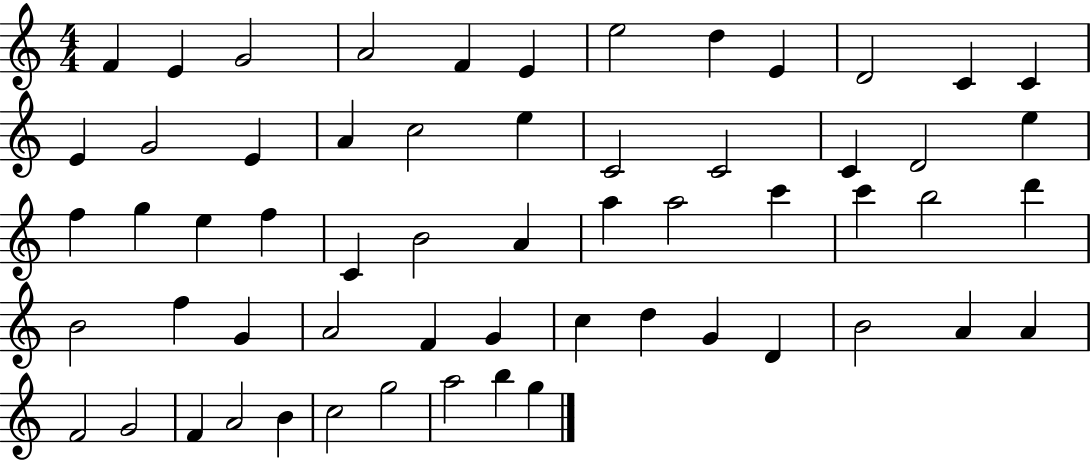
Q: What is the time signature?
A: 4/4